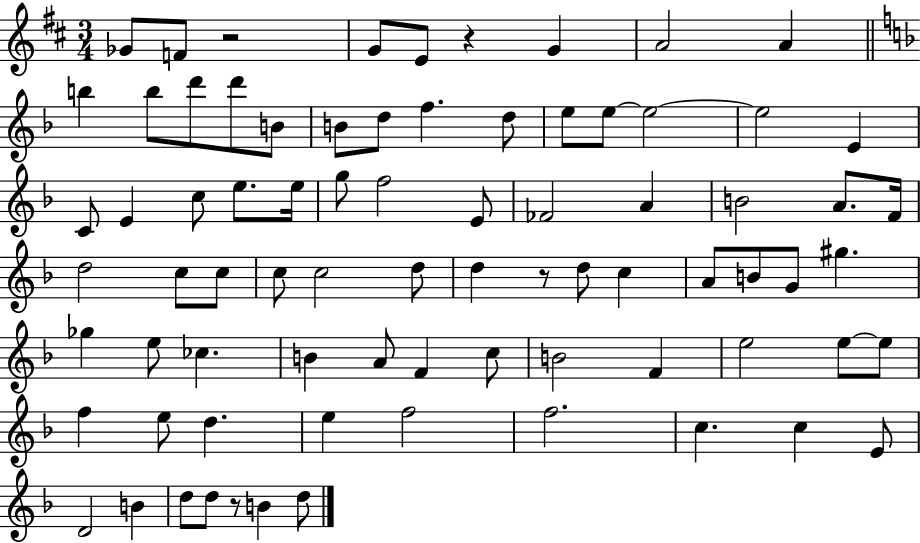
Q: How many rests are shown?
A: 4